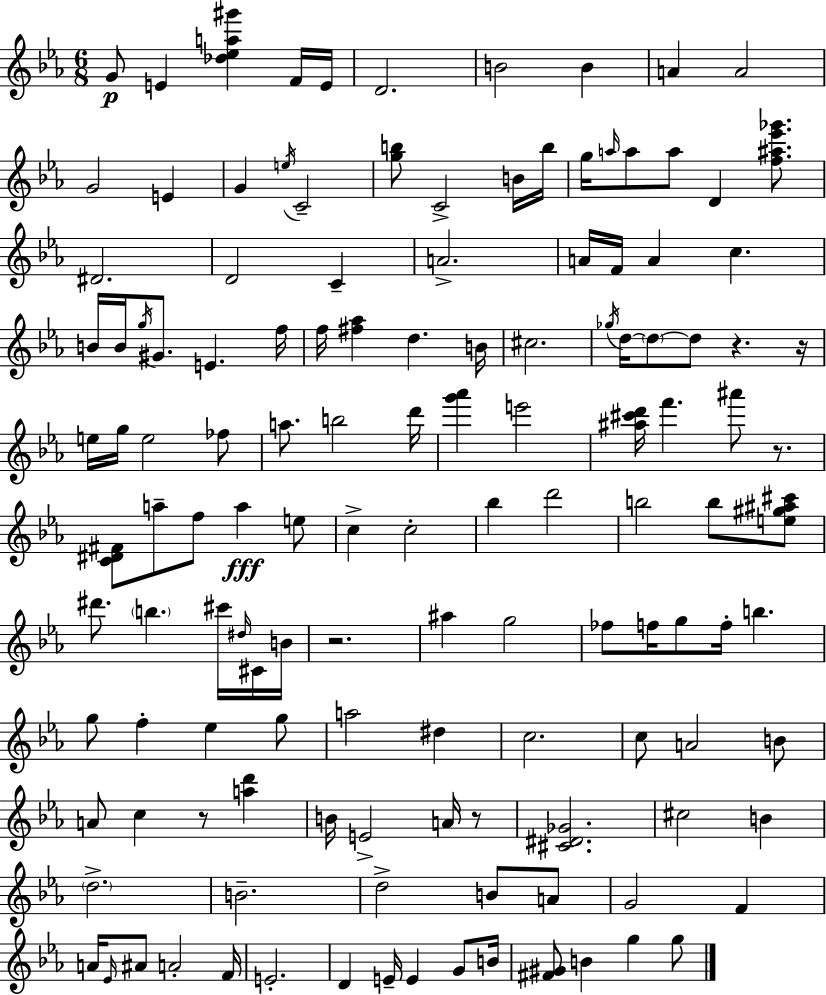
X:1
T:
M:6/8
L:1/8
K:Eb
!p!G =E2 [_d_e=a^g']2 F/2 =E/2 | D6 | =B4 =B2 | =A2 =A4 |
G4 =E2 | G2 {/=e/2} !tenuto!C4 | [g=b] !accent!C4 =B/2 =b/2 | g/2 {=a/2} =a =a D2 [f^ae'_g']3/2 |
^D6 | D4 !tenuto!C2 | !accent!=A6 | =A/2 F/2 =A2 c3 |
=B/2 =B/2 {/g/2} ^G3/2 =E3 f/2 | f/2 [^fa]2 d3 =B/2 | ^c6 | {/_g/2} d/2- d- d z3 z/2 |
=e/2 g/2 =e4 _f | =a3/2 =b4 d'/2 | [g'a']2 =e'4 | [^a^c'd']/2 f'3 ^a' z3/2 |
[C^D^F] !tenuto!=a =f !fff!=a2 =e | !accent!c2 .c4 | b2 d'4 | =b4 =b [=e^g^a^c'] |
^d'3/2 =b3 ^c'/2 {^d/2} ^C/2 =B/2 | z6 | ^a2 g4 | _f =f/2 g .=f/2 =b3 |
g .f2 e2 g | =a4 ^d2 | c6 | c =A4 =B |
=A c2 z [=ad']2 | =B/2 !accent!=E4 =A/2 z | [^C^D_G]6 | ^c4 =B2 |
!accent!d6 | !tenuto!=B6 | !accent!d4 =B =A | G4 F2 |
=A/2 {E/2} ^A .=A4 F/2 | .=E6 | D2 !tenuto!=E/2 =E2 G =B/2 | [^F^G] =B2 =g2 =g |]